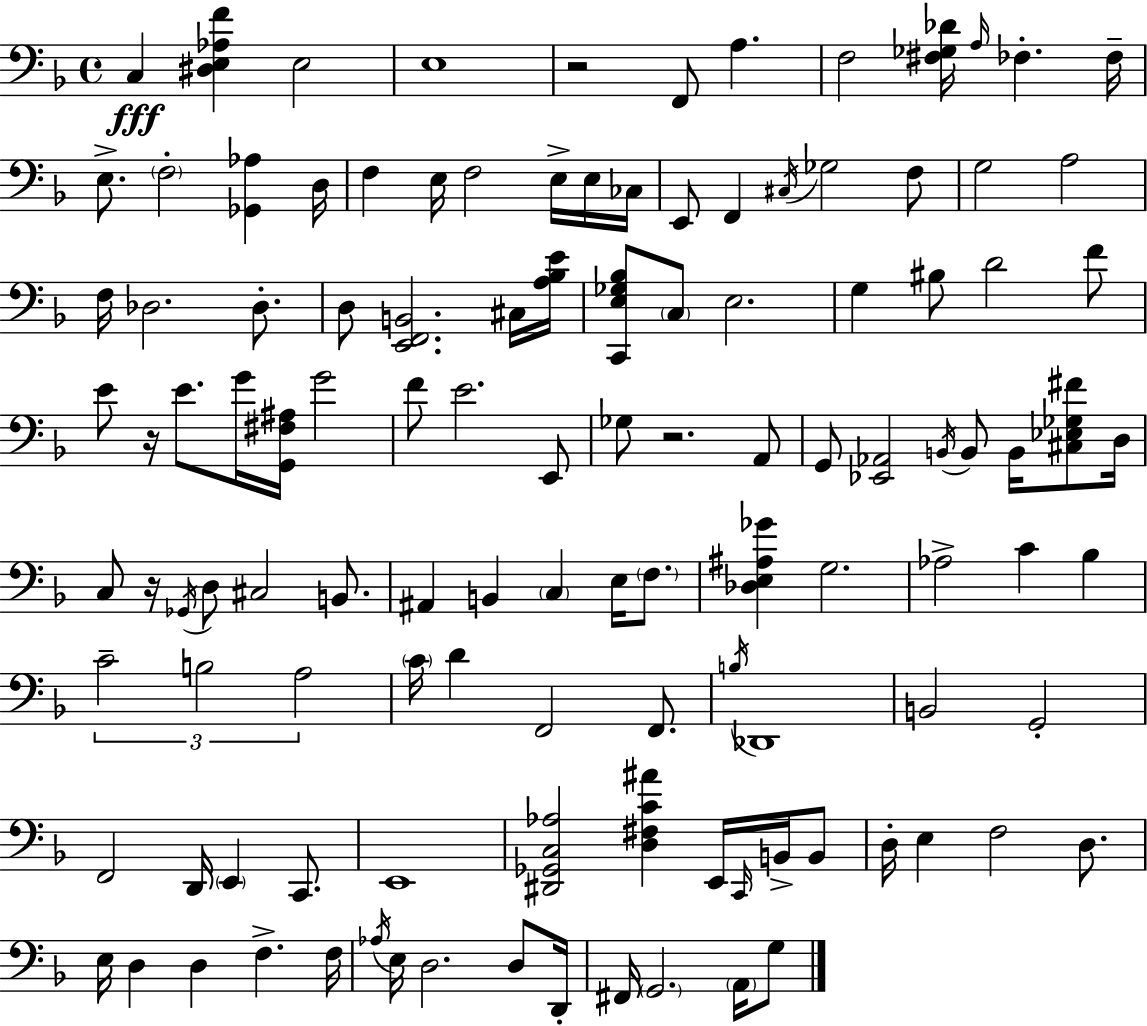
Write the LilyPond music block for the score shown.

{
  \clef bass
  \time 4/4
  \defaultTimeSignature
  \key f \major
  c4\fff <dis e aes f'>4 e2 | e1 | r2 f,8 a4. | f2 <fis ges des'>16 \grace { a16 } fes4.-. fes16-- | \break e8.-> \parenthesize f2-. <ges, aes>4 d16 | f4 e16 f2 e16-> e16 ces16 | e,8 f,4 \acciaccatura { cis16 } ges2 f8 | g2 a2 | \break f16 des2. des8.-. | d8 <e, f, b,>2. cis16 <a bes e'>16 | <c, e ges bes>8 \parenthesize c8 e2. | g4 bis8 d'2 f'8 | \break e'8 r16 e'8. g'16 <g, fis ais>16 g'2 | f'8 e'2. e,8 | ges8 r2. a,8 | g,8 <ees, aes,>2 \acciaccatura { b,16 } b,8 b,16 <cis ees ges fis'>8 d16 | \break c8 r16 \acciaccatura { ges,16 } d8 cis2 b,8. | ais,4 b,4 \parenthesize c4 e16 \parenthesize f8. | <des e ais ges'>4 g2. | aes2-> c'4 bes4 | \break \tuplet 3/2 { c'2-- b2 a2 } | \parenthesize c'16 d'4 f,2 f,8. | \acciaccatura { b16 } des,1 | b,2 g,2-. | \break f,2 d,16 \parenthesize e,4 c,8. | e,1 | <dis, ges, c aes>2 <d fis c' ais'>4 e,16 \grace { c,16 } b,16-> b,8 | d16-. e4 f2 d8. | \break e16 d4 d4 f4.-> f16 | \acciaccatura { aes16 } e16 d2. d8 d,16-. | fis,16 \parenthesize g,2. \parenthesize a,16 g8 | \bar "|."
}